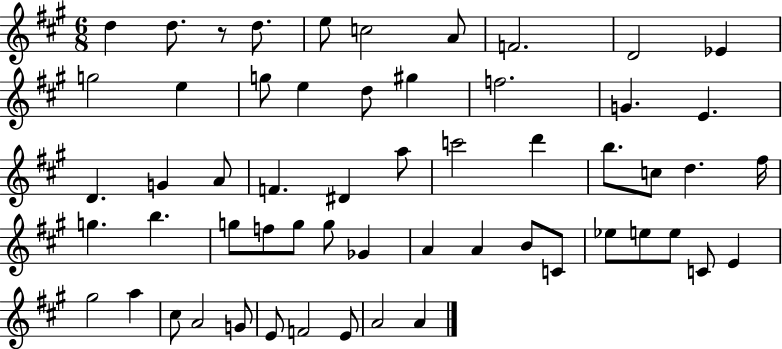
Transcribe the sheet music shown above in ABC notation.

X:1
T:
M:6/8
L:1/8
K:A
d2 d3/2 z d3/2 | e =c4 A | =F6 | D4 _E2 |
=g4 e2 | =g e2 d ^g2 | =f6 | =G3 E3 |
D3 =G2 A | =F3 ^D2 a | =c'4 d'2 | b3/2 =c d3 f/2 |
=g3 b3 | =g =f =g =g _G2 | A2 A2 B =C | _e =e =e =C =E2 |
g4 a2 | c A4 =G | E =F4 E | A4 A2 |]